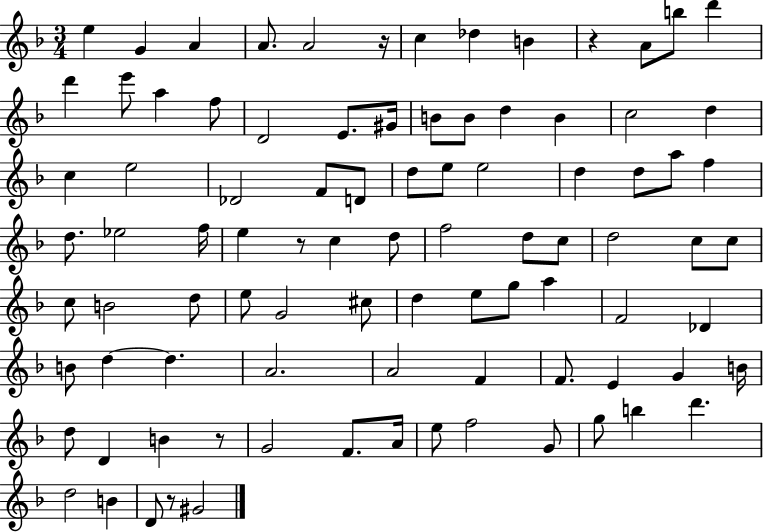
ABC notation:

X:1
T:
M:3/4
L:1/8
K:F
e2 G2 A2 | A3/2 A4 z/2 | c2 _d2 =B2 | z2 A =b d'2 |
d'2 e' a2 f | D4 E3/2 ^G/2 | =B =B d2 =B2 | c4 d2 |
c2 e4 | _D4 F =D | d e e4 | d2 d a f2 |
d3/2 _e4 f/2 | e2 z c2 d | f4 d c | d4 c c |
c =B4 d | e G4 ^c | d2 e g a2 | F4 _D2 |
=B d2- d3 | A6 | A4 F2 | F3/2 E2 G2 =B/2 |
d D2 =B2 z | G4 F3/2 A/2 | e f4 G | g =b2 d'3 |
d4 =B2 | D z ^G4 |]